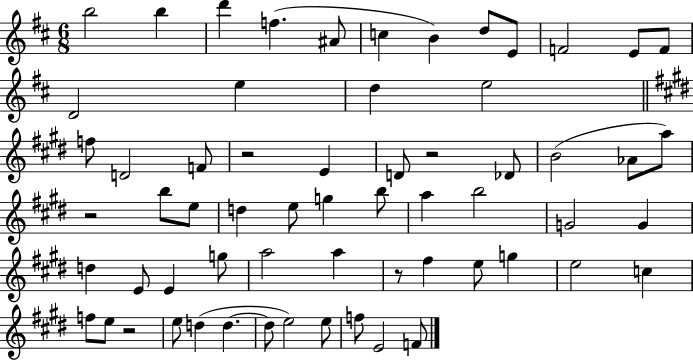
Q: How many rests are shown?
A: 5